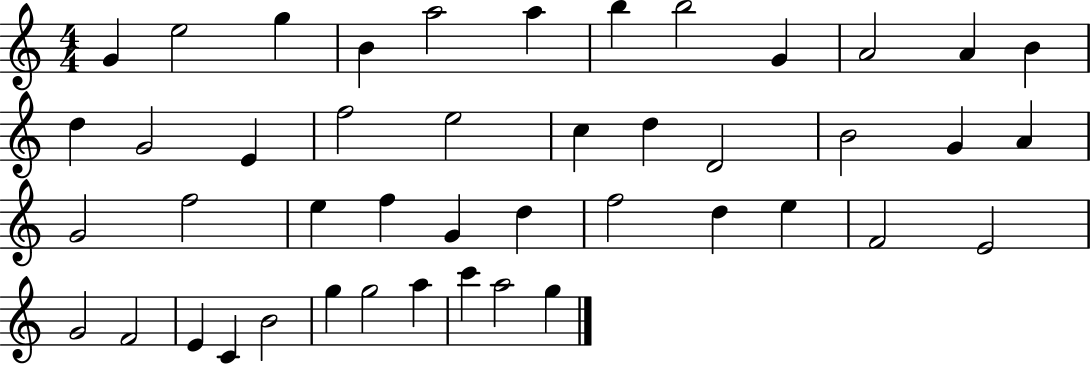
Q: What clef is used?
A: treble